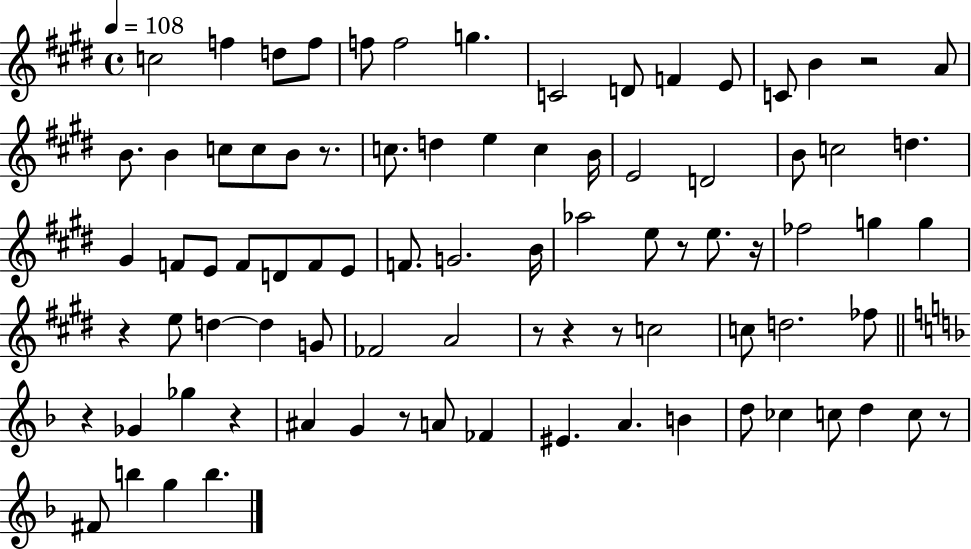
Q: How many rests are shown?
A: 12